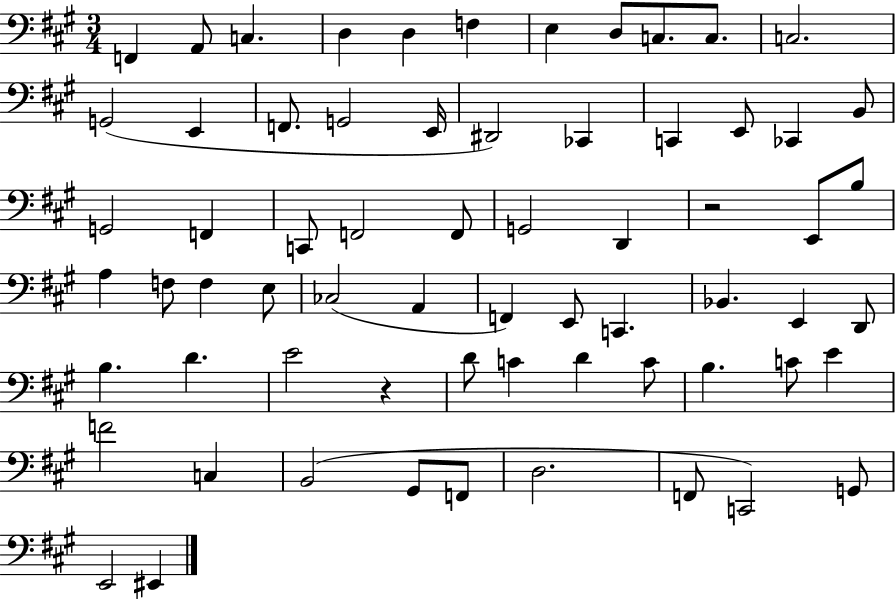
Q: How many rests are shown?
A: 2